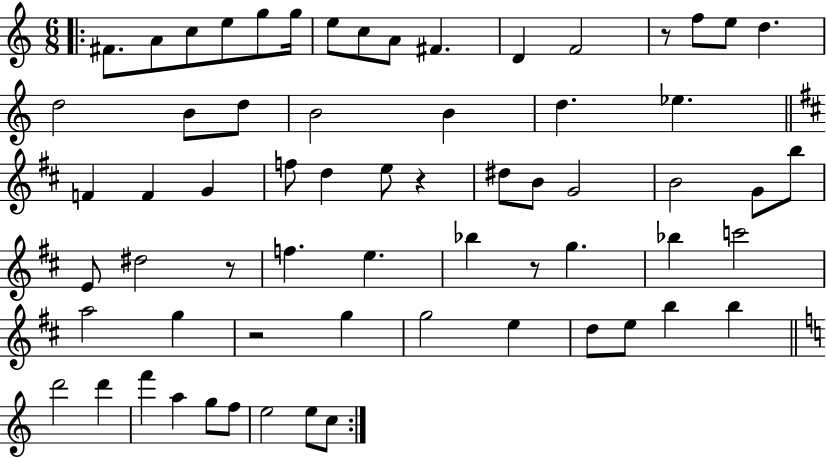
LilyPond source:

{
  \clef treble
  \numericTimeSignature
  \time 6/8
  \key c \major
  \repeat volta 2 { \bar ".|:" fis'8. a'8 c''8 e''8 g''8 g''16 | e''8 c''8 a'8 fis'4. | d'4 f'2 | r8 f''8 e''8 d''4. | \break d''2 b'8 d''8 | b'2 b'4 | d''4. ees''4. | \bar "||" \break \key d \major f'4 f'4 g'4 | f''8 d''4 e''8 r4 | dis''8 b'8 g'2 | b'2 g'8 b''8 | \break e'8 dis''2 r8 | f''4. e''4. | bes''4 r8 g''4. | bes''4 c'''2 | \break a''2 g''4 | r2 g''4 | g''2 e''4 | d''8 e''8 b''4 b''4 | \break \bar "||" \break \key a \minor d'''2 d'''4 | f'''4 a''4 g''8 f''8 | e''2 e''8 c''8 | }
}